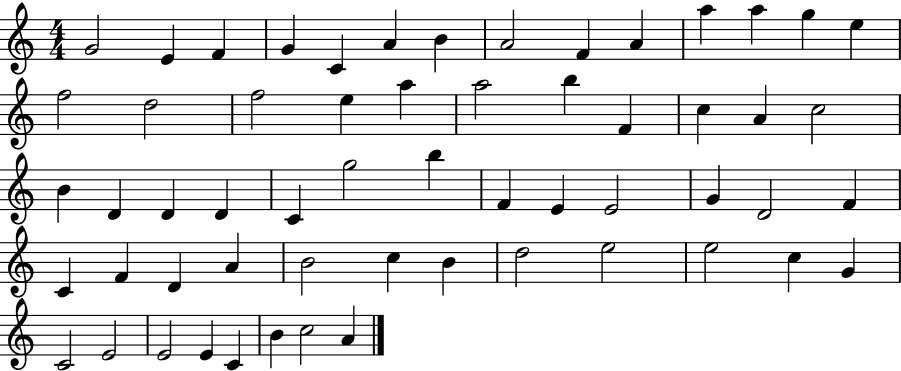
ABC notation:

X:1
T:
M:4/4
L:1/8
K:C
G4 E2 F2 | G2 C2 A2 B2 | A4 F2 A2 | a2 a2 g2 e2 |
f4 d4 | f4 e2 a2 | a4 b2 F2 | c2 A2 c4 |
B2 D2 D2 D2 | C2 g4 b2 | F2 E2 E4 | G2 D4 F2 |
C2 F2 D2 A2 | B4 c2 B2 | d4 e4 | e4 c2 G2 |
C4 E4 | E4 E2 C2 | B2 c4 A2 |]